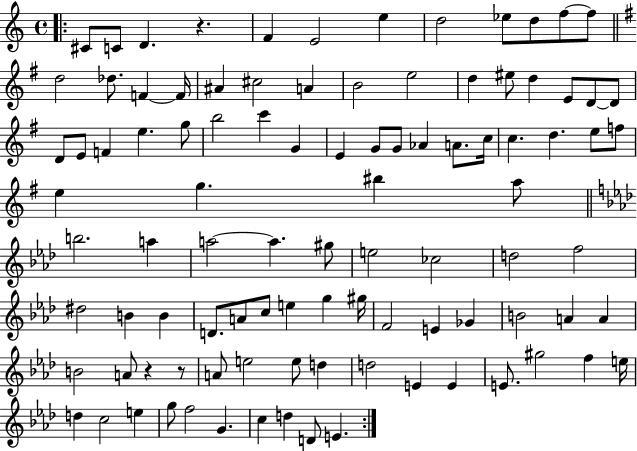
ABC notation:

X:1
T:
M:C
L:1/8
K:C
|: ^C =C D3 z3 | F2 E4 e2 | d4 _e d f- f ||
K:Em
d4 _d3/2 =F2- =F/2 | ^A2 ^c4 =A2 | B4 e4 | d2 ^e d2 =E D- D |
D E =F2 e3 g | b4 c'2 G2 | E2 G G _A2 =A3/2 c/2 | c3 d3 e =f |
e2 g3 ^b2 a ||
K:Ab
=b6 =a2 | =a4- =a3 ^g | =e4 _c4 | =d4 f4 |
^d4 =B2 =B2 | =D3/2 =A c =e2 g2 ^g/2 | F4 =E2 _G2 | =B4 =A2 =A2 |
=B4 =A z2 z | =A =e4 =e =d2 | =d4 =E2 =E2 | =E3/2 ^g4 f2 =e/2 |
=d2 c4 =e2 | g f4 G3 | c2 =d2 =D =E3 :|